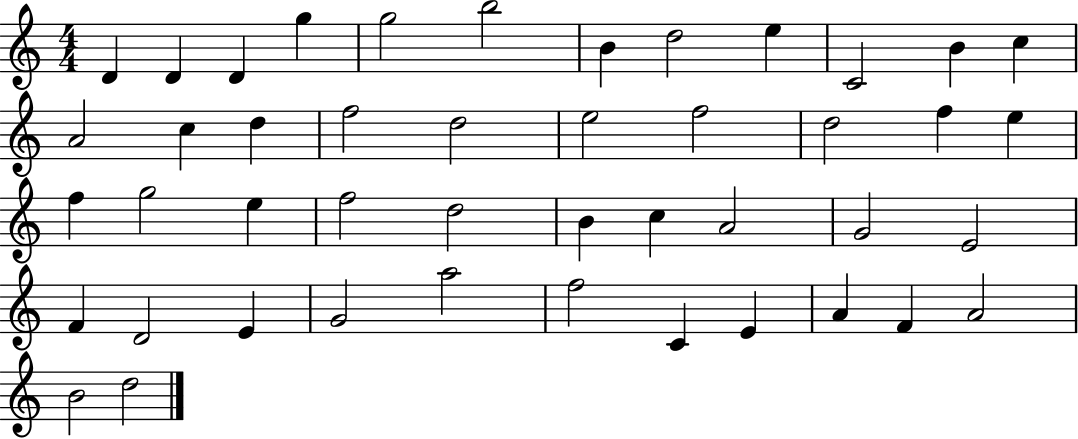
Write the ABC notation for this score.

X:1
T:
M:4/4
L:1/8
K:C
D2 D2 D2 g2 | g4 b4 | B2 d4 e2 | C4 B2 c2 |
A4 c2 d2 | f4 d4 | e4 f4 | d4 f2 e2 |
f2 g4 e2 | f4 d4 | B2 c2 A4 | G4 E4 |
F2 D4 E2 | G4 a4 | f4 C2 E2 | A2 F2 A4 |
B4 d4 |]